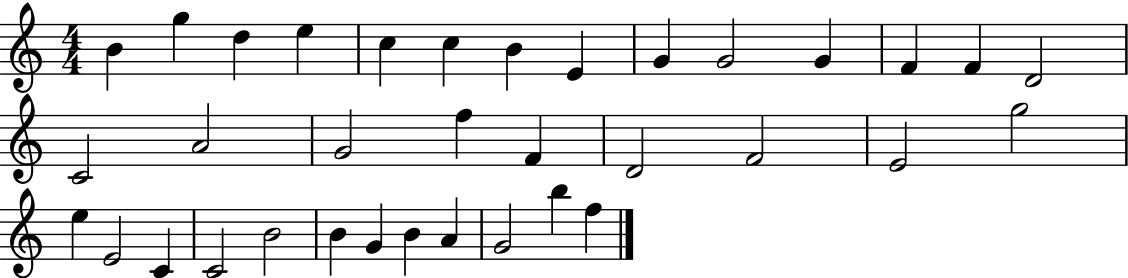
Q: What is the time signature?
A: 4/4